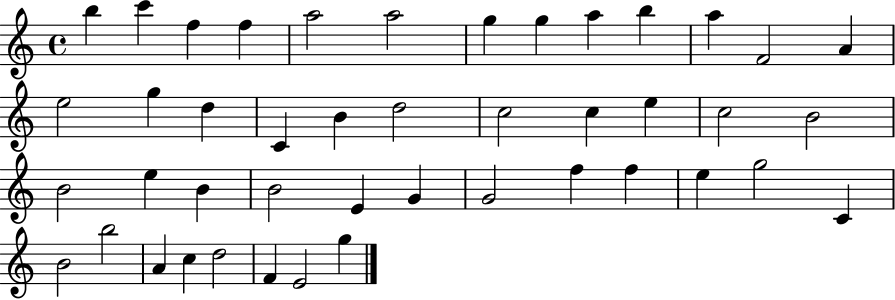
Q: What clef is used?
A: treble